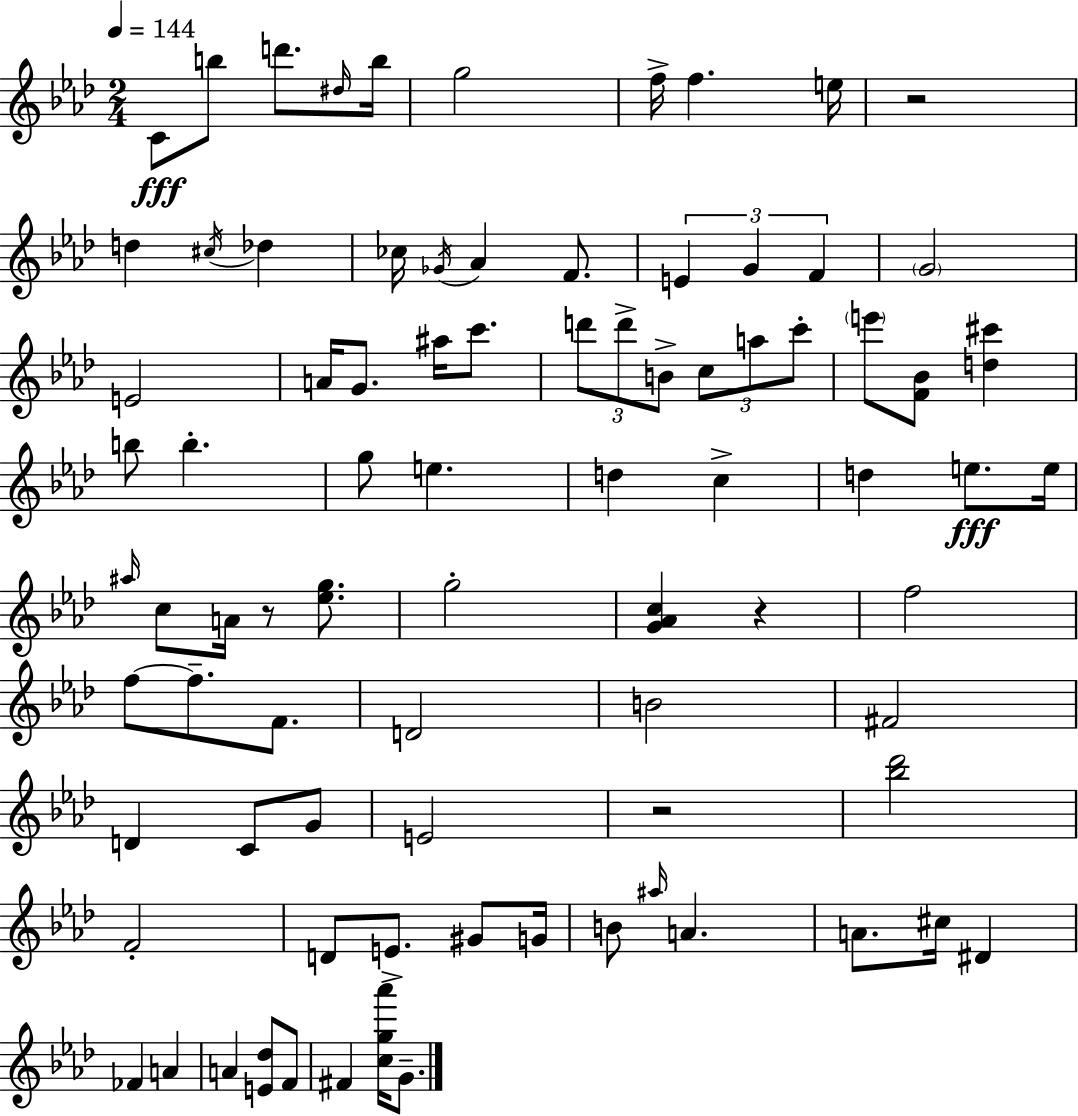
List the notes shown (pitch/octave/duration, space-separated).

C4/e B5/e D6/e. {D#5/s} B5/s G5/h F5/s F5/q. E5/s R/h D5/q {C#5/s} Db5/q Cb5/s {Gb4/s} Ab4/q F4/e. 3(E4/q G4/q F4/q) G4/h E4/h A4/s G4/e. A#5/s C6/e. 3(D6/e D6/e B4/e) 3(C5/e A5/e C6/e) E6/e [F4,Bb4]/e [D5,C#6]/q B5/e B5/q. G5/e E5/q. D5/q C5/q D5/q E5/e. E5/s {A#5/s} C5/e A4/s R/e [Eb5,G5]/e. G5/h [G4,Ab4,C5]/q R/q F5/h F5/e F5/e. F4/e. D4/h B4/h F#4/h D4/q C4/e G4/e E4/h R/h [Bb5,Db6]/h F4/h D4/e E4/e. G#4/e G4/s B4/e {A#5/s} A4/q. A4/e. C#5/s D#4/q Fb4/q A4/q A4/q [E4,Db5]/e F4/e F#4/q [C5,G5,Ab6]/s G4/e.